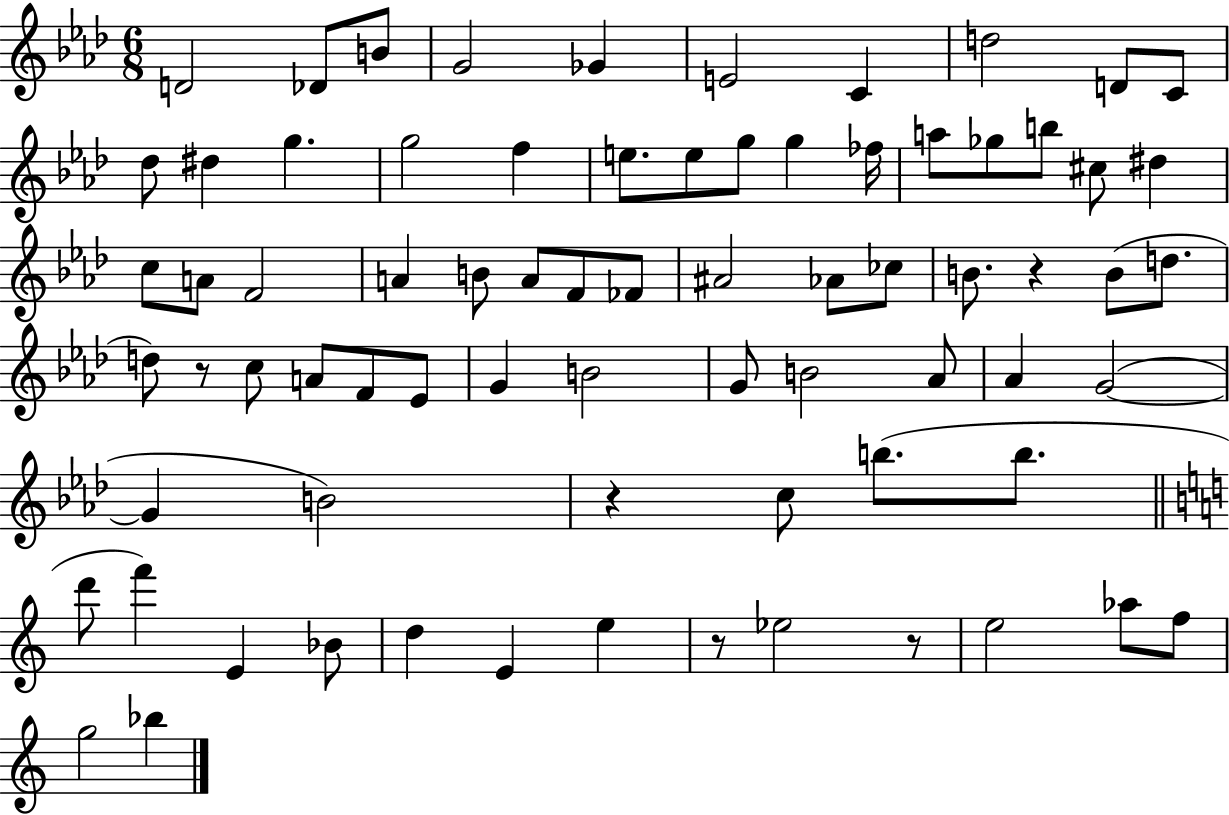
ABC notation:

X:1
T:
M:6/8
L:1/8
K:Ab
=D4 _D =B | G4 _G2 | =E4 C2 | =d4 =D C |
d ^d2 g3 | g4 f2 | =e3/2 =e g g2 _f/2 | =a _g =b ^c ^d2 |
c =A F4 | =A2 =B =A F _F | ^A4 _A _c | =B3/2 z2 (=B =d3/2 |
=d) z c =A F E | G2 =B4 | G =B4 A | A2 (G4- |
G2 =B4) | z2 c (=b3/2 =b3/2 ||
K:Am
d' f'2) E2 _B | d2 E2 e2 | z _e4 z | e4 _a f |
g4 _b2 |]